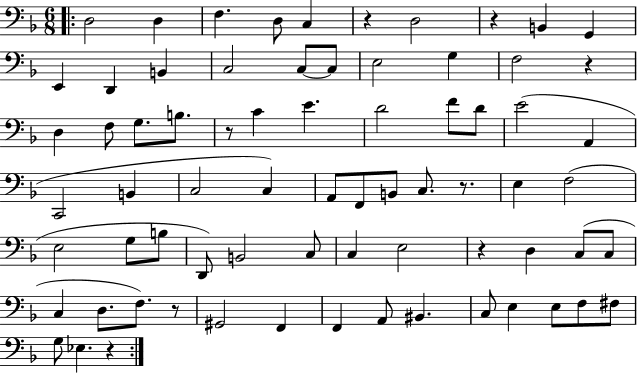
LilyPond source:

{
  \clef bass
  \numericTimeSignature
  \time 6/8
  \key f \major
  \repeat volta 2 { \bar ".|:" d2 d4 | f4. d8 c4 | r4 d2 | r4 b,4 g,4 | \break e,4 d,4 b,4 | c2 c8~ c8 | e2 g4 | f2 r4 | \break d4 f8 g8. b8. | r8 c'4 e'4. | d'2 f'8 d'8 | e'2( a,4 | \break c,2 b,4 | c2 c4) | a,8 f,8 b,8 c8. r8. | e4 f2( | \break e2 g8 b8 | d,8) b,2 c8 | c4 e2 | r4 d4 c8( c8 | \break c4 d8. f8.) r8 | gis,2 f,4 | f,4 a,8 bis,4. | c8 e4 e8 f8 fis8 | \break g8 ees4. r4 | }
}